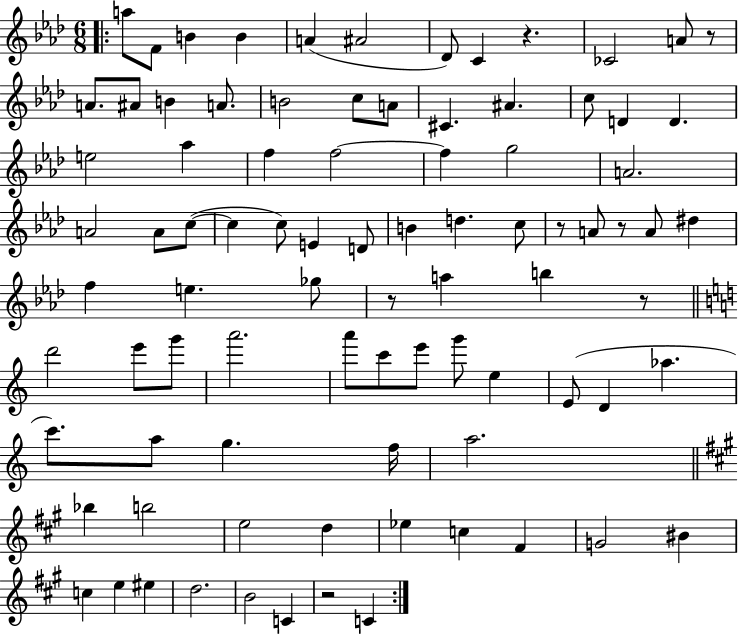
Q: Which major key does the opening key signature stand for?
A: Ab major